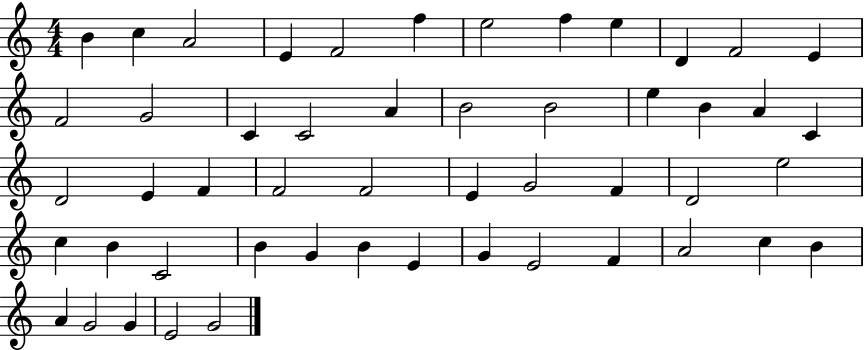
{
  \clef treble
  \numericTimeSignature
  \time 4/4
  \key c \major
  b'4 c''4 a'2 | e'4 f'2 f''4 | e''2 f''4 e''4 | d'4 f'2 e'4 | \break f'2 g'2 | c'4 c'2 a'4 | b'2 b'2 | e''4 b'4 a'4 c'4 | \break d'2 e'4 f'4 | f'2 f'2 | e'4 g'2 f'4 | d'2 e''2 | \break c''4 b'4 c'2 | b'4 g'4 b'4 e'4 | g'4 e'2 f'4 | a'2 c''4 b'4 | \break a'4 g'2 g'4 | e'2 g'2 | \bar "|."
}